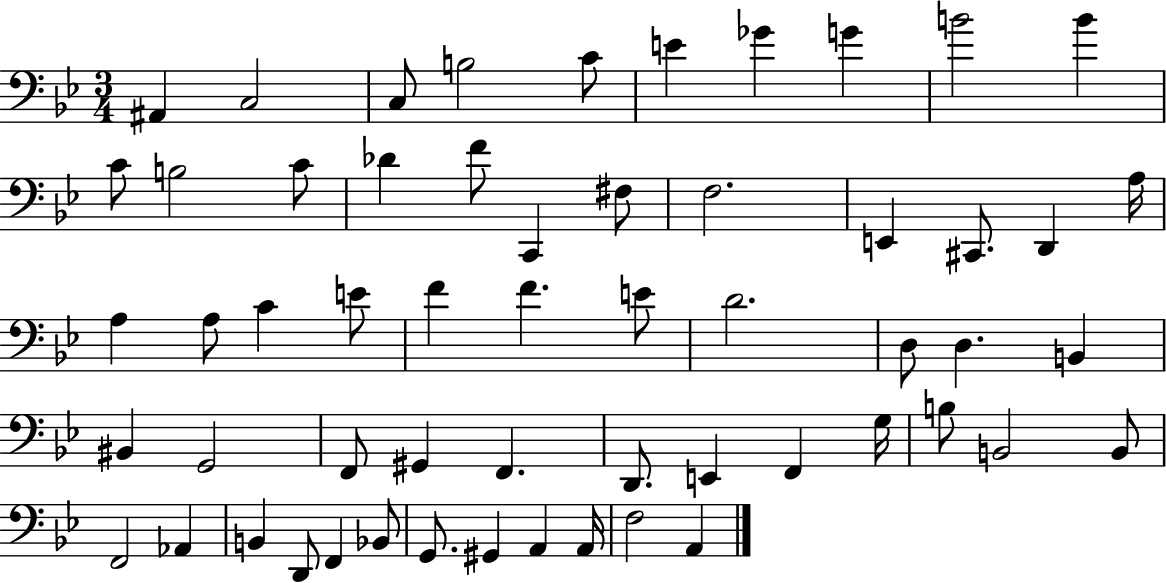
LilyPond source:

{
  \clef bass
  \numericTimeSignature
  \time 3/4
  \key bes \major
  ais,4 c2 | c8 b2 c'8 | e'4 ges'4 g'4 | b'2 b'4 | \break c'8 b2 c'8 | des'4 f'8 c,4 fis8 | f2. | e,4 cis,8. d,4 a16 | \break a4 a8 c'4 e'8 | f'4 f'4. e'8 | d'2. | d8 d4. b,4 | \break bis,4 g,2 | f,8 gis,4 f,4. | d,8. e,4 f,4 g16 | b8 b,2 b,8 | \break f,2 aes,4 | b,4 d,8 f,4 bes,8 | g,8. gis,4 a,4 a,16 | f2 a,4 | \break \bar "|."
}